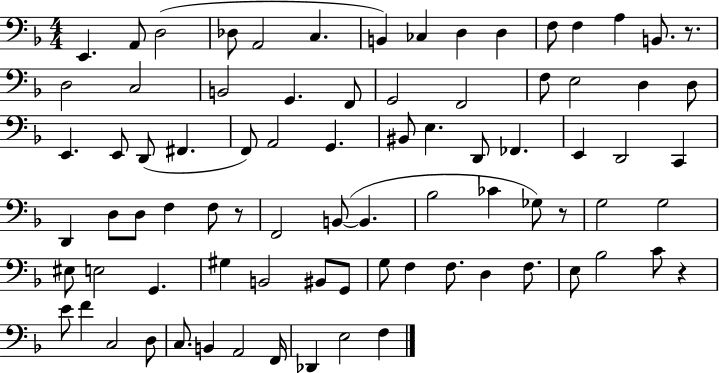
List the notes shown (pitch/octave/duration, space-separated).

E2/q. A2/e D3/h Db3/e A2/h C3/q. B2/q Cb3/q D3/q D3/q F3/e F3/q A3/q B2/e. R/e. D3/h C3/h B2/h G2/q. F2/e G2/h F2/h F3/e E3/h D3/q D3/e E2/q. E2/e D2/e F#2/q. F2/e A2/h G2/q. B#2/e E3/q. D2/e Fb2/q. E2/q D2/h C2/q D2/q D3/e D3/e F3/q F3/e R/e F2/h B2/e B2/q. Bb3/h Cb4/q Gb3/e R/e G3/h G3/h E#3/e E3/h G2/q. G#3/q B2/h B#2/e G2/e G3/e F3/q F3/e. D3/q F3/e. E3/e Bb3/h C4/e R/q E4/e F4/q C3/h D3/e C3/e. B2/q A2/h F2/s Db2/q E3/h F3/q